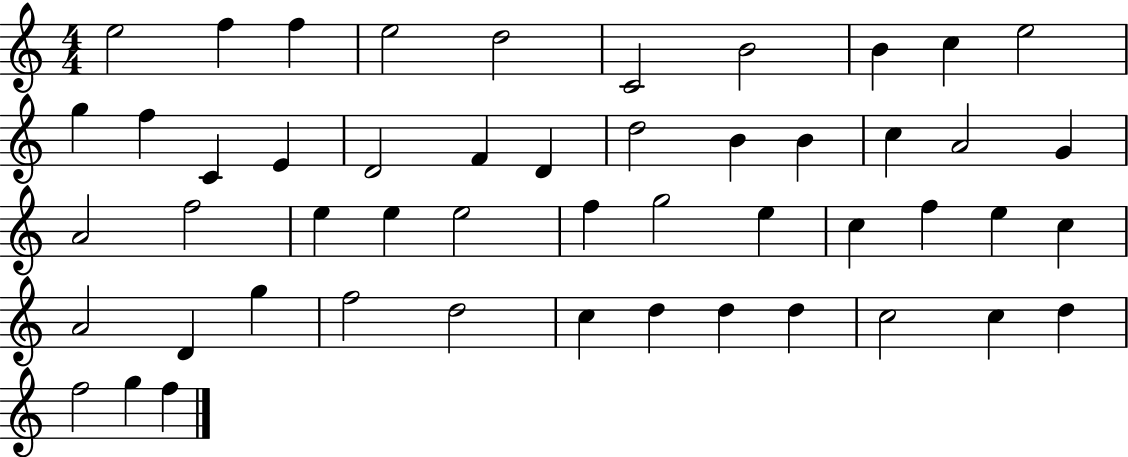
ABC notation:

X:1
T:
M:4/4
L:1/8
K:C
e4 f2 f2 | e4 d4 | C4 B4 | B2 c2 e4 |
g2 f2 C2 E2 | D4 F2 D2 | d4 B2 B2 | c2 A4 G2 |
A4 f4 | e2 e2 e4 | f2 g4 e2 | c2 f2 e2 c2 |
A4 D2 g2 | f4 d4 | c2 d2 d2 d2 | c4 c2 d2 |
f4 g2 f2 |]